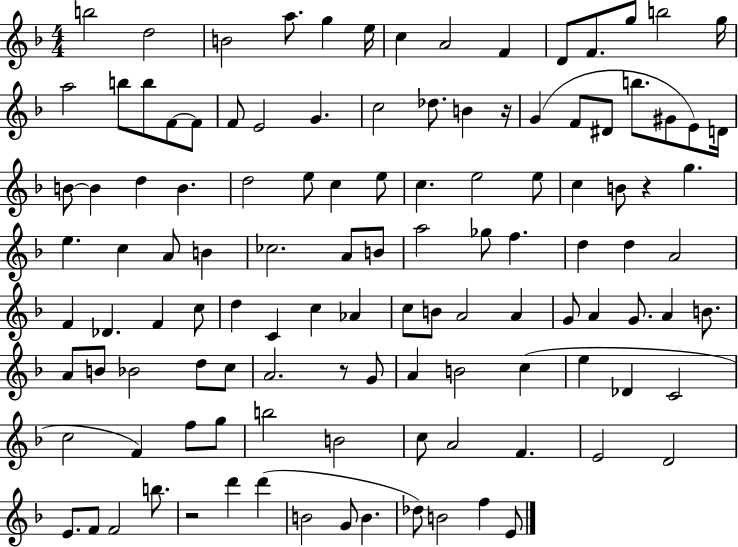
B5/h D5/h B4/h A5/e. G5/q E5/s C5/q A4/h F4/q D4/e F4/e. G5/e B5/h G5/s A5/h B5/e B5/e F4/e F4/e F4/e E4/h G4/q. C5/h Db5/e. B4/q R/s G4/q F4/e D#4/e B5/e. G#4/e E4/e D4/s B4/e B4/q D5/q B4/q. D5/h E5/e C5/q E5/e C5/q. E5/h E5/e C5/q B4/e R/q G5/q. E5/q. C5/q A4/e B4/q Cb5/h. A4/e B4/e A5/h Gb5/e F5/q. D5/q D5/q A4/h F4/q Db4/q. F4/q C5/e D5/q C4/q C5/q Ab4/q C5/e B4/e A4/h A4/q G4/e A4/q G4/e. A4/q B4/e. A4/e B4/e Bb4/h D5/e C5/e A4/h. R/e G4/e A4/q B4/h C5/q E5/q Db4/q C4/h C5/h F4/q F5/e G5/e B5/h B4/h C5/e A4/h F4/q. E4/h D4/h E4/e. F4/e F4/h B5/e. R/h D6/q D6/q B4/h G4/e B4/q. Db5/e B4/h F5/q E4/e